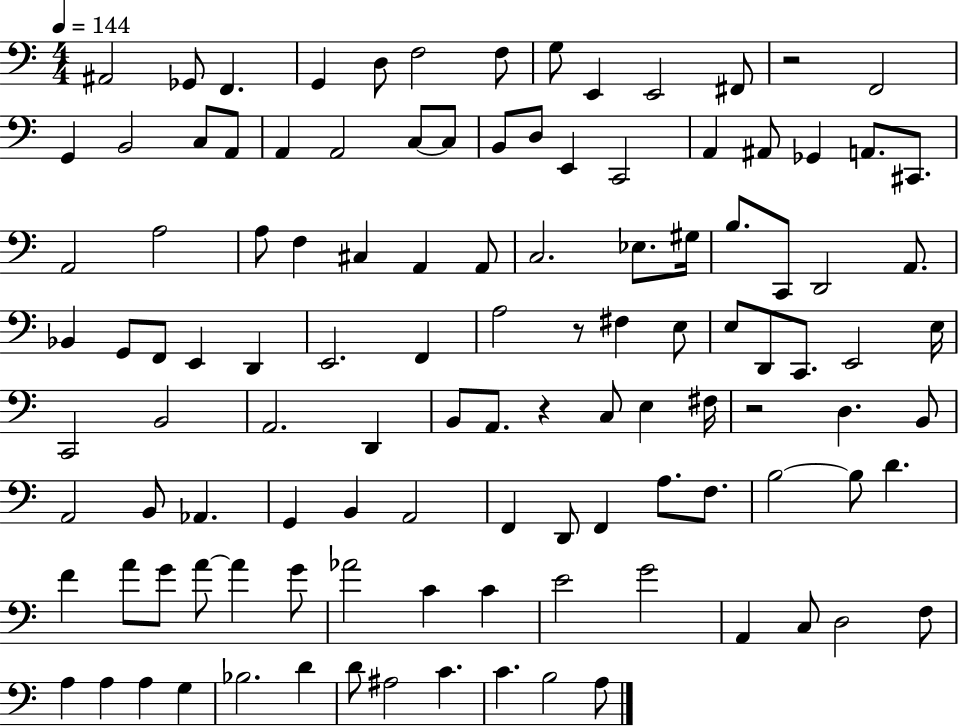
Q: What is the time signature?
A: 4/4